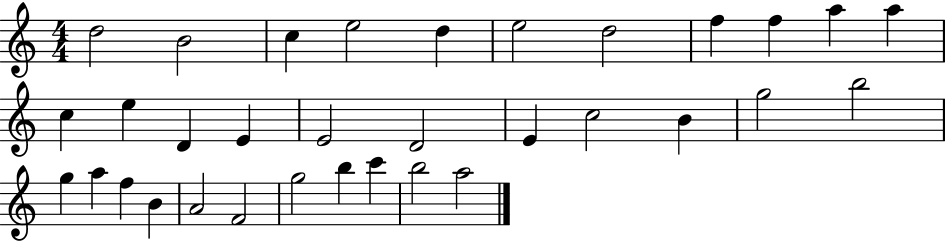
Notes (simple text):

D5/h B4/h C5/q E5/h D5/q E5/h D5/h F5/q F5/q A5/q A5/q C5/q E5/q D4/q E4/q E4/h D4/h E4/q C5/h B4/q G5/h B5/h G5/q A5/q F5/q B4/q A4/h F4/h G5/h B5/q C6/q B5/h A5/h